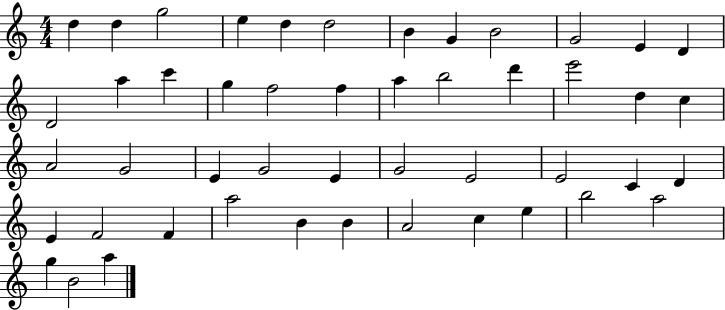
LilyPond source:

{
  \clef treble
  \numericTimeSignature
  \time 4/4
  \key c \major
  d''4 d''4 g''2 | e''4 d''4 d''2 | b'4 g'4 b'2 | g'2 e'4 d'4 | \break d'2 a''4 c'''4 | g''4 f''2 f''4 | a''4 b''2 d'''4 | e'''2 d''4 c''4 | \break a'2 g'2 | e'4 g'2 e'4 | g'2 e'2 | e'2 c'4 d'4 | \break e'4 f'2 f'4 | a''2 b'4 b'4 | a'2 c''4 e''4 | b''2 a''2 | \break g''4 b'2 a''4 | \bar "|."
}